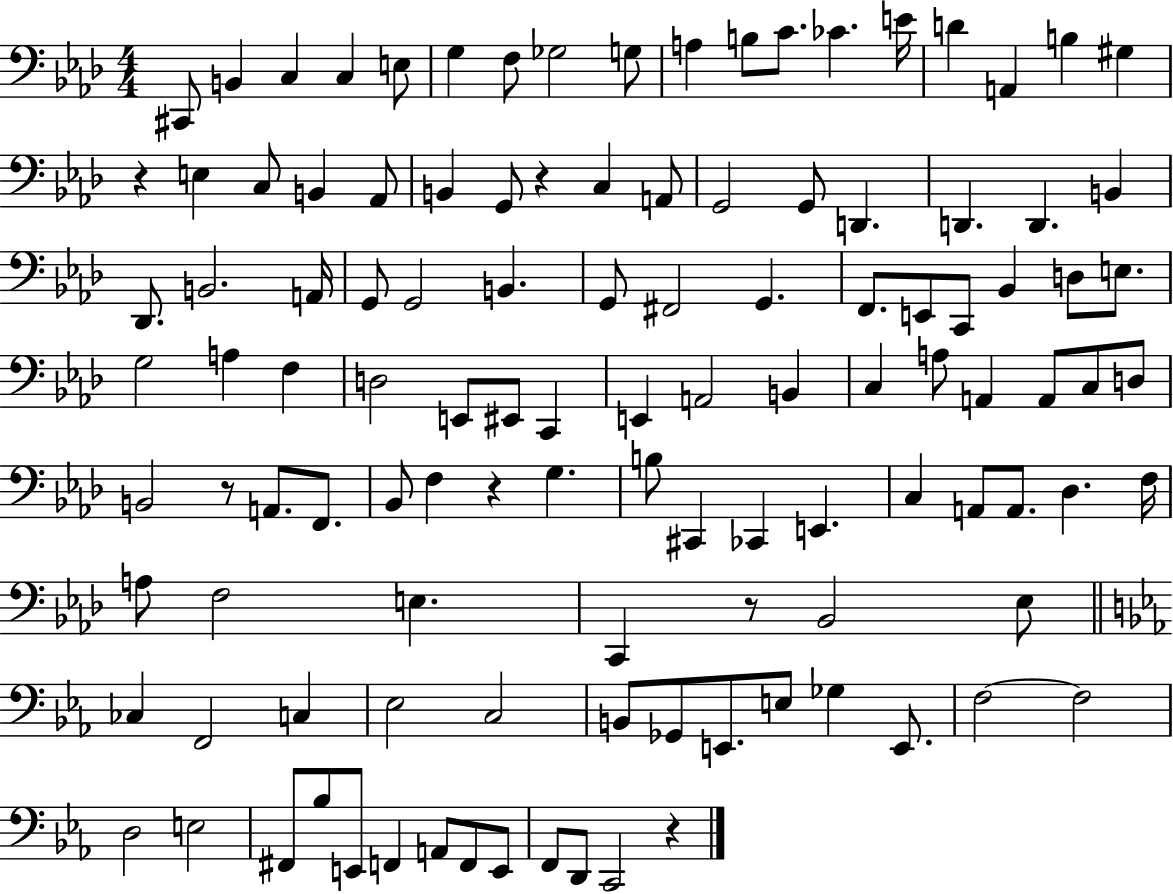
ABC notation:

X:1
T:
M:4/4
L:1/8
K:Ab clef=bass
^C,, =B,,2 =C,2 =C,2 =E, | G,2 F, _G,4 =G, | =A,2 =B, C3/2 _C3 =E/2 | =D2 =A,,2 =B,2 ^G,2 |
z2 =E,2 C, =B,,2 A,, | =B,,2 G,, z2 C,2 =A,, | G,,4 G,, =D,,3 | =D,,3 =D,,3 =B,,2 |
D,,3/2 =B,,6 =A,,/2 | G,, G,,4 =B,,3 | G,, ^F,,4 G,,3 | F,,3/2 =E,, C,, B,,2 =D, =E,3/2 |
G,4 =A,2 F,2 | =D,4 =E,, ^E,, C,,2 | =E,,2 =A,,4 =B,,2 | C,2 =A, =A,,2 =A,, C, =D, |
=B,,4 z =A,,3/2 F,,3/2 | B,, F,2 z2 G,3 | =B, ^C,,2 _C,,2 =E,,3 | C,2 =A,, =A,,3/2 D,3 F,/2 |
=A, F,4 =E,3 | C,,2 z B,,4 E, ||
K:Cm clef=bass
_C,2 F,,4 =C,2 | E,4 C,4 | =B,, _G,, =E,,3/2 =E, _G,2 =E,,3/2 | F,4- F,4 |
D,4 =E,4 | ^F,, B, =E,, =F,,2 =A,, =F,, =E,, | F,, D,, C,,4 z2 |]